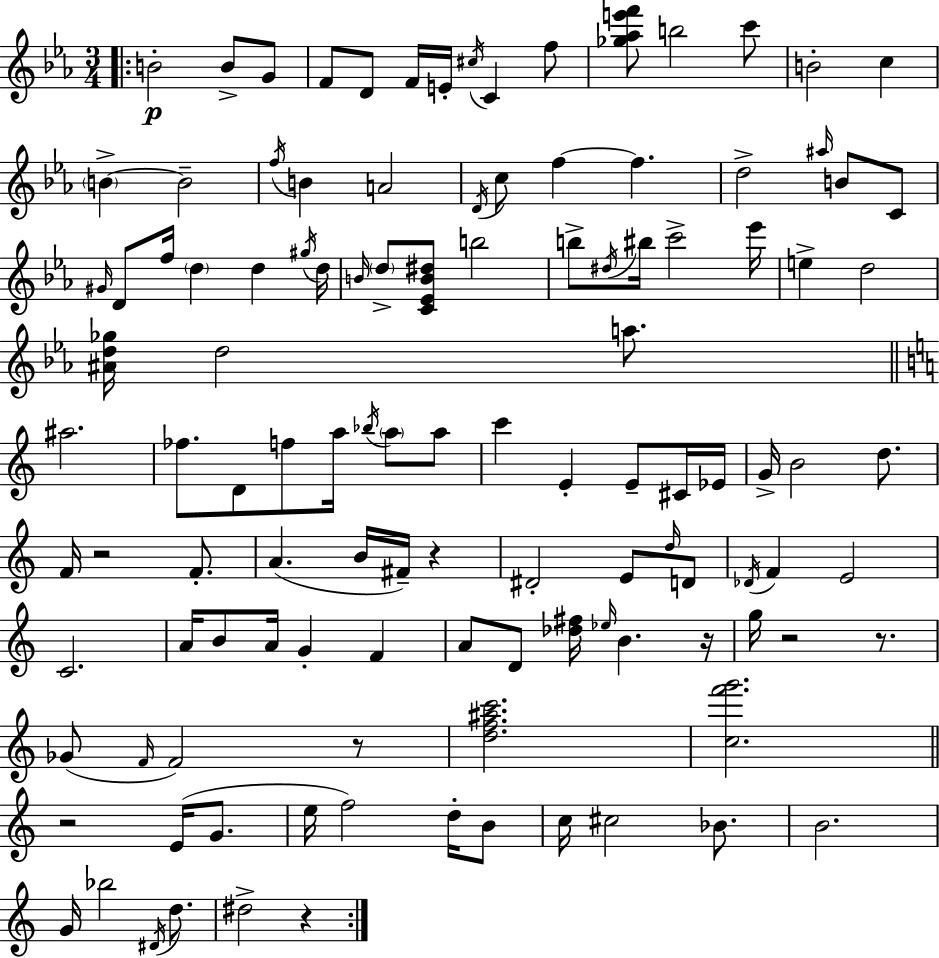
X:1
T:
M:3/4
L:1/8
K:Eb
|: !p!.=B4 !accent!=B G | F D F/2 .=E/2 {/^c/2} =C2 f | [_ga=e'f'] =b4 c' | .=B4 c2 |
!accent!=B2- !tenuto!=B4 | {/f/2} =B2 =A4 | {/D/2} c f2- f3 | !accent!d4 {^a/2} =B C |
{^G/2} D f/2 d2 d2 {/^g/2} d/2 | {=B/2} !accent!d [CE=B^d] =b4 | !accent!=b {/^d/2} ^b/2 !accent!c'4 e'/2 | !accent!=e2 d4 |
[^Ad_g]/2 d4 =a3/2 ||
K:C
^a6 | _f3/2 D =f a/2 {/_b/2} a a | c'2 .E2 !tenuto!E ^C/2 _E/2 | !accent!G/2 B4 d3/2 |
F/2 z4 .F3/2 | (A3 B/2 !tenuto!^F/2) z2 | .^D4 E {=d/2} =D | {/_D/2} F2 E4 |
C6 | A/2 B A/2 .G2 F2 | A D [_d^f]/2 {_e/2} B3 z/2 | g/2 z4 z3/2 |
(_G {F/2} F4) z | [df^ac']6 | [cf'g']6 ||
K:C
z4 (E/2 G3/2 | e/2 f4) .d/2 B | c/2 ^c4 _B3/2 | B6 |
G/2 _b4 {/^D/2} =d3/2 | !accent!^d4 z2 :|